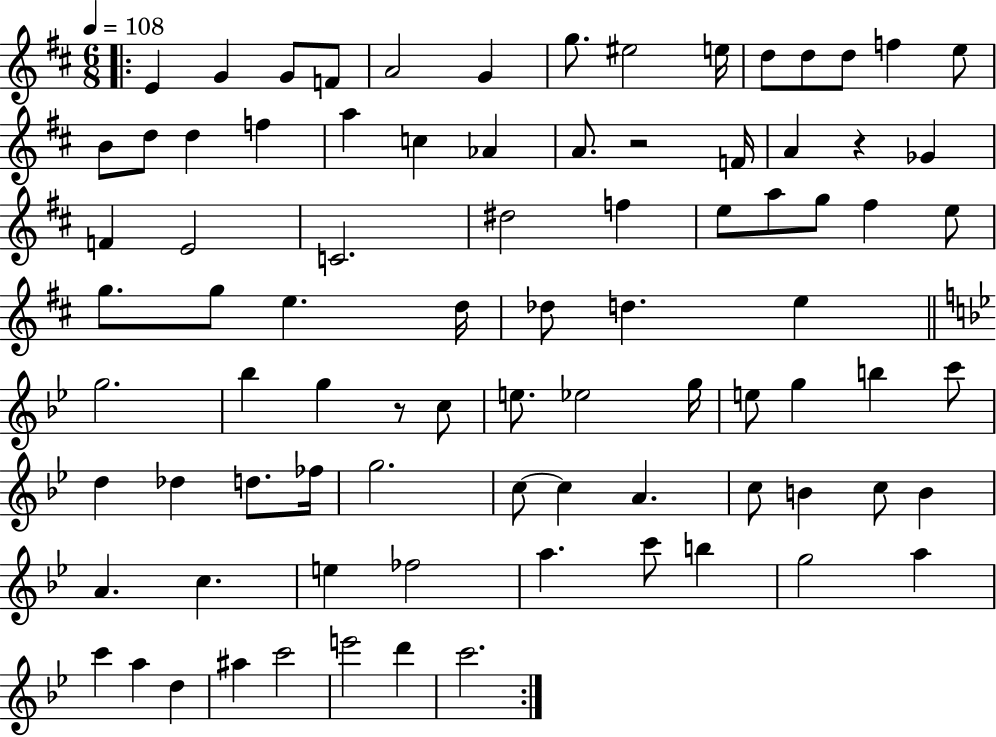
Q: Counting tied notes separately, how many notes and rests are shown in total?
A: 85